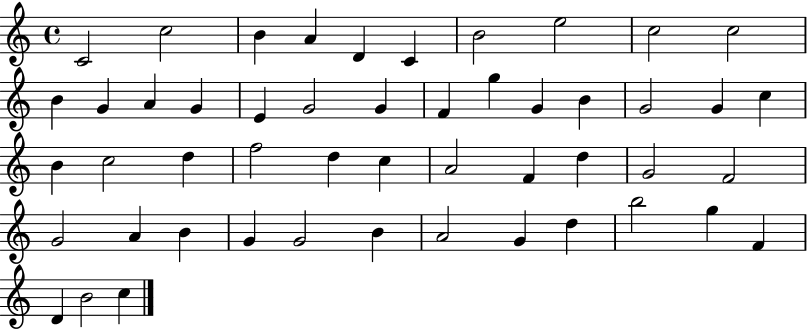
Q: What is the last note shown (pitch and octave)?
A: C5